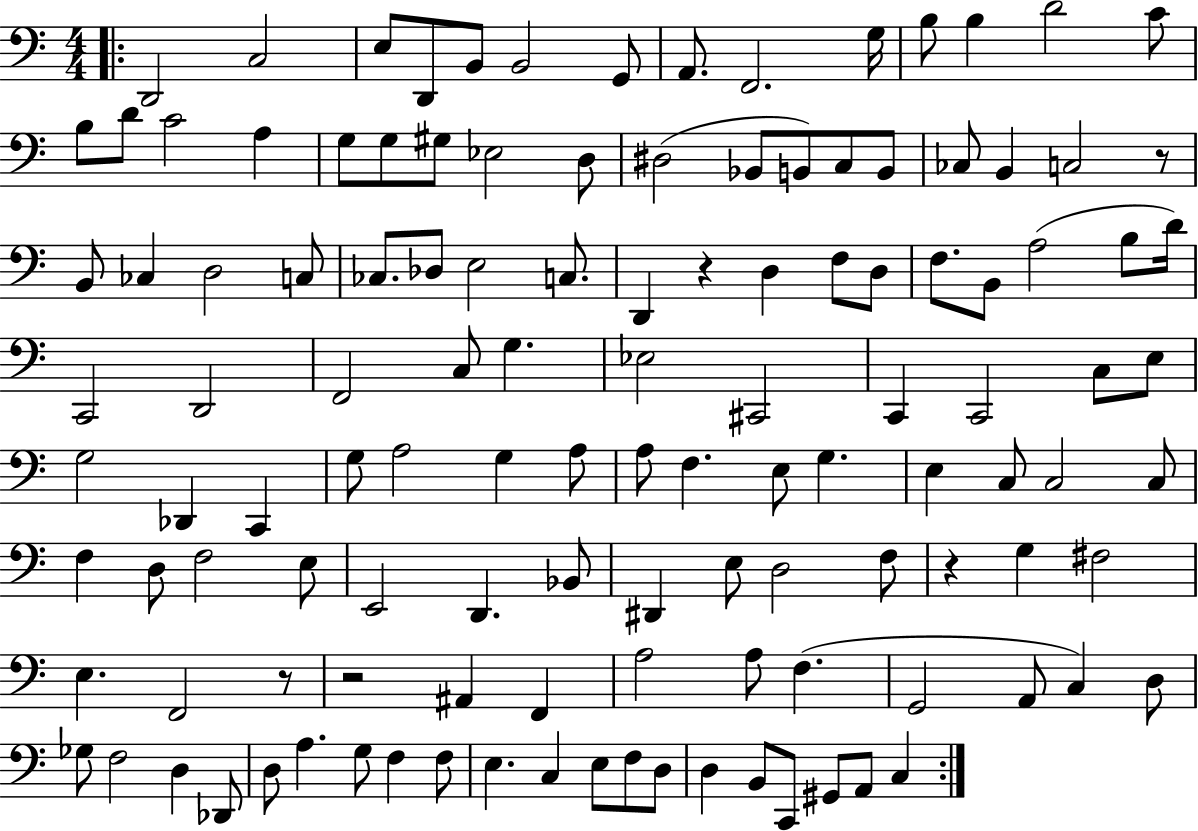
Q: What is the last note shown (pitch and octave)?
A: C3